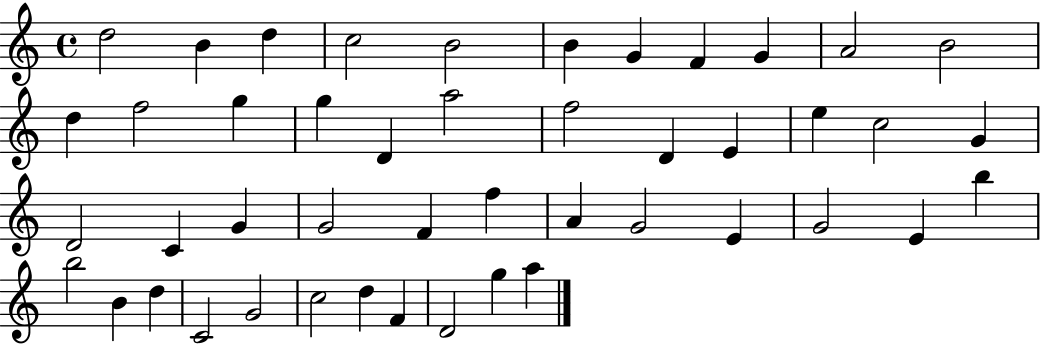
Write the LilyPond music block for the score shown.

{
  \clef treble
  \time 4/4
  \defaultTimeSignature
  \key c \major
  d''2 b'4 d''4 | c''2 b'2 | b'4 g'4 f'4 g'4 | a'2 b'2 | \break d''4 f''2 g''4 | g''4 d'4 a''2 | f''2 d'4 e'4 | e''4 c''2 g'4 | \break d'2 c'4 g'4 | g'2 f'4 f''4 | a'4 g'2 e'4 | g'2 e'4 b''4 | \break b''2 b'4 d''4 | c'2 g'2 | c''2 d''4 f'4 | d'2 g''4 a''4 | \break \bar "|."
}